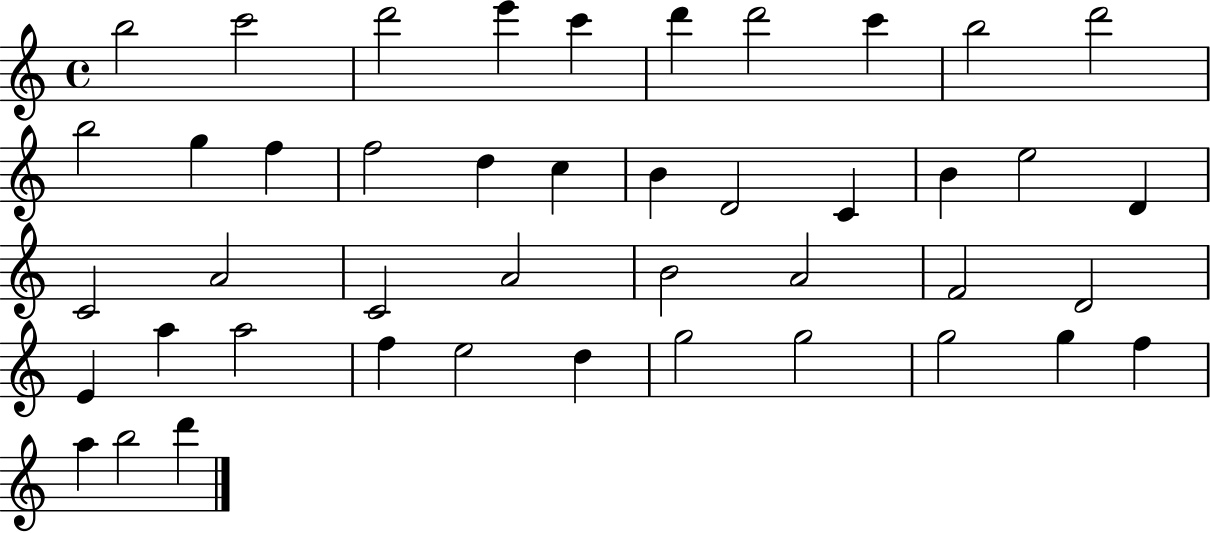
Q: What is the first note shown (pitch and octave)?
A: B5